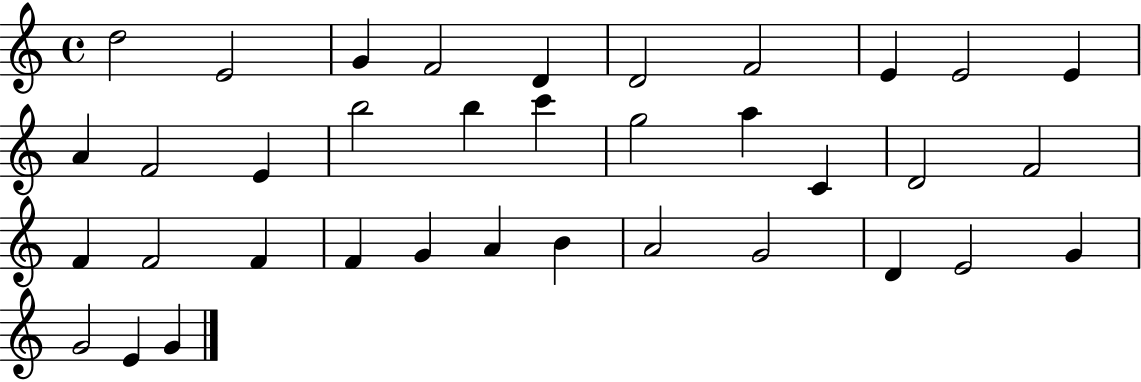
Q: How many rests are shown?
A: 0